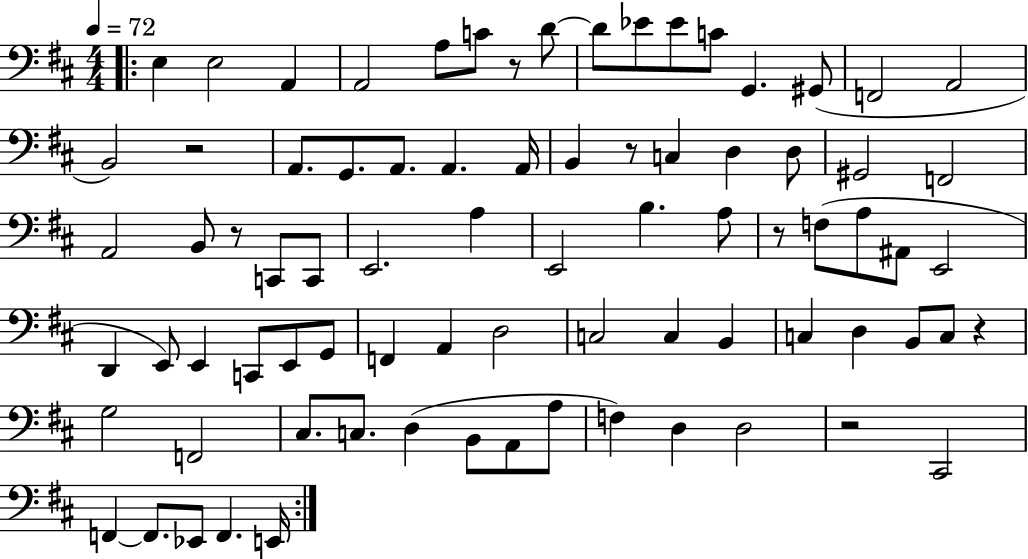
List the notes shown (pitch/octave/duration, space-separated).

E3/q E3/h A2/q A2/h A3/e C4/e R/e D4/e D4/e Eb4/e Eb4/e C4/e G2/q. G#2/e F2/h A2/h B2/h R/h A2/e. G2/e. A2/e. A2/q. A2/s B2/q R/e C3/q D3/q D3/e G#2/h F2/h A2/h B2/e R/e C2/e C2/e E2/h. A3/q E2/h B3/q. A3/e R/e F3/e A3/e A#2/e E2/h D2/q E2/e E2/q C2/e E2/e G2/e F2/q A2/q D3/h C3/h C3/q B2/q C3/q D3/q B2/e C3/e R/q G3/h F2/h C#3/e. C3/e. D3/q B2/e A2/e A3/e F3/q D3/q D3/h R/h C#2/h F2/q F2/e. Eb2/e F2/q. E2/s